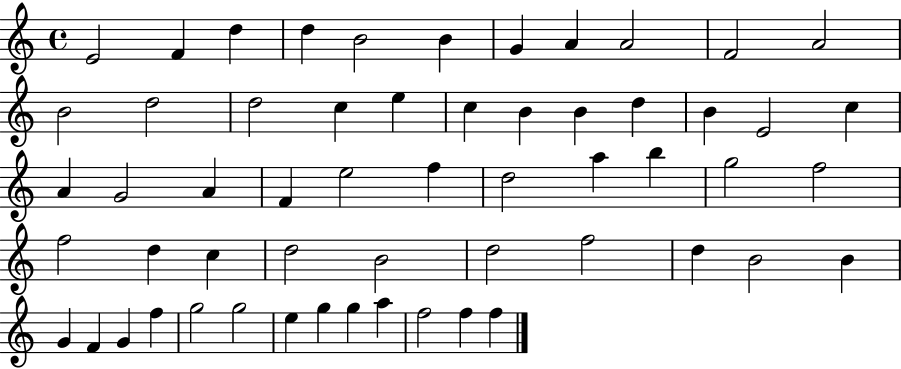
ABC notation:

X:1
T:
M:C
L:1/8
K:C
E4 F2 d2 | d2 B4 B2 | G2 A2 A4 | F4 A4 |
B4 d4 | d4 c2 e2 | c2 B2 B2 d2 | B2 E4 c2 |
A2 G4 A2 | F2 e4 f2 | d4 a2 b2 | g4 f4 |
f4 d2 c2 | d4 B4 | d4 f4 | d2 B4 B2 |
G2 F2 G2 f2 | g4 g4 | e2 g2 g2 a2 | f4 f2 f2 |]